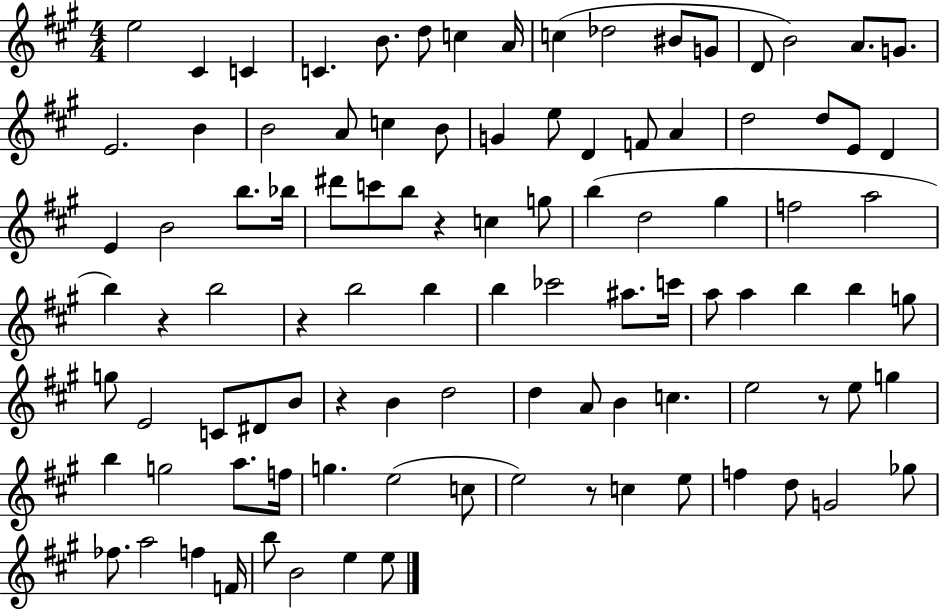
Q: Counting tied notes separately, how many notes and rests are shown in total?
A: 100